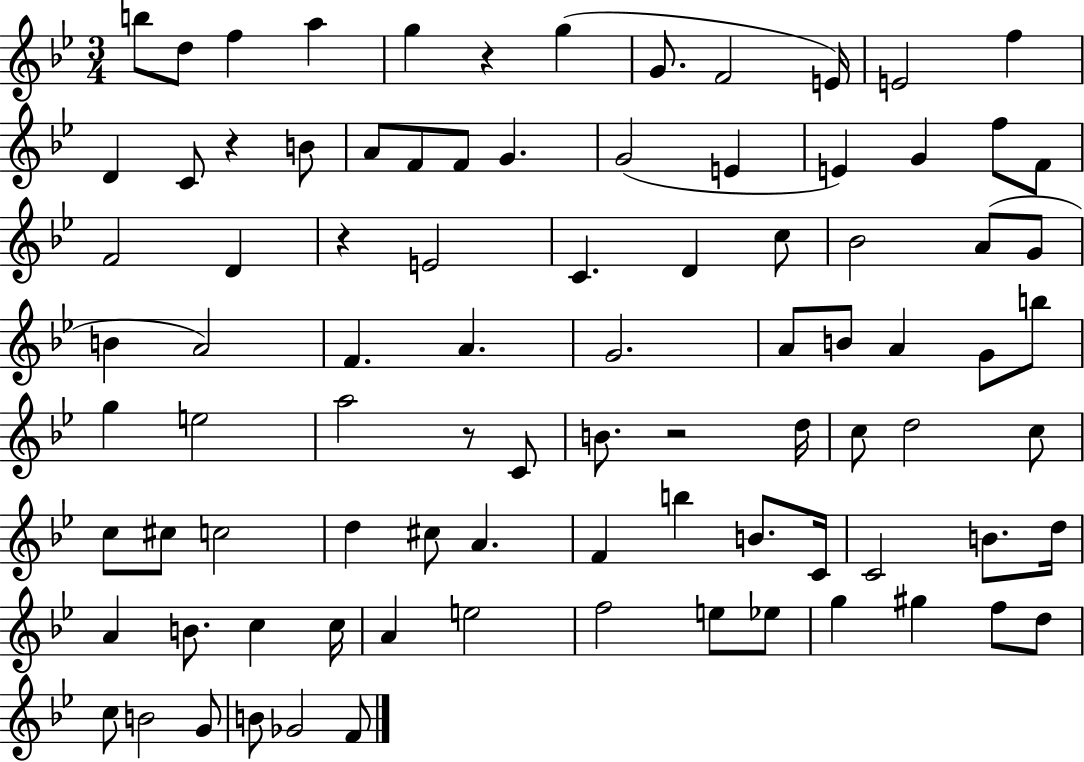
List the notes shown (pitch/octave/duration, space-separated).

B5/e D5/e F5/q A5/q G5/q R/q G5/q G4/e. F4/h E4/s E4/h F5/q D4/q C4/e R/q B4/e A4/e F4/e F4/e G4/q. G4/h E4/q E4/q G4/q F5/e F4/e F4/h D4/q R/q E4/h C4/q. D4/q C5/e Bb4/h A4/e G4/e B4/q A4/h F4/q. A4/q. G4/h. A4/e B4/e A4/q G4/e B5/e G5/q E5/h A5/h R/e C4/e B4/e. R/h D5/s C5/e D5/h C5/e C5/e C#5/e C5/h D5/q C#5/e A4/q. F4/q B5/q B4/e. C4/s C4/h B4/e. D5/s A4/q B4/e. C5/q C5/s A4/q E5/h F5/h E5/e Eb5/e G5/q G#5/q F5/e D5/e C5/e B4/h G4/e B4/e Gb4/h F4/e